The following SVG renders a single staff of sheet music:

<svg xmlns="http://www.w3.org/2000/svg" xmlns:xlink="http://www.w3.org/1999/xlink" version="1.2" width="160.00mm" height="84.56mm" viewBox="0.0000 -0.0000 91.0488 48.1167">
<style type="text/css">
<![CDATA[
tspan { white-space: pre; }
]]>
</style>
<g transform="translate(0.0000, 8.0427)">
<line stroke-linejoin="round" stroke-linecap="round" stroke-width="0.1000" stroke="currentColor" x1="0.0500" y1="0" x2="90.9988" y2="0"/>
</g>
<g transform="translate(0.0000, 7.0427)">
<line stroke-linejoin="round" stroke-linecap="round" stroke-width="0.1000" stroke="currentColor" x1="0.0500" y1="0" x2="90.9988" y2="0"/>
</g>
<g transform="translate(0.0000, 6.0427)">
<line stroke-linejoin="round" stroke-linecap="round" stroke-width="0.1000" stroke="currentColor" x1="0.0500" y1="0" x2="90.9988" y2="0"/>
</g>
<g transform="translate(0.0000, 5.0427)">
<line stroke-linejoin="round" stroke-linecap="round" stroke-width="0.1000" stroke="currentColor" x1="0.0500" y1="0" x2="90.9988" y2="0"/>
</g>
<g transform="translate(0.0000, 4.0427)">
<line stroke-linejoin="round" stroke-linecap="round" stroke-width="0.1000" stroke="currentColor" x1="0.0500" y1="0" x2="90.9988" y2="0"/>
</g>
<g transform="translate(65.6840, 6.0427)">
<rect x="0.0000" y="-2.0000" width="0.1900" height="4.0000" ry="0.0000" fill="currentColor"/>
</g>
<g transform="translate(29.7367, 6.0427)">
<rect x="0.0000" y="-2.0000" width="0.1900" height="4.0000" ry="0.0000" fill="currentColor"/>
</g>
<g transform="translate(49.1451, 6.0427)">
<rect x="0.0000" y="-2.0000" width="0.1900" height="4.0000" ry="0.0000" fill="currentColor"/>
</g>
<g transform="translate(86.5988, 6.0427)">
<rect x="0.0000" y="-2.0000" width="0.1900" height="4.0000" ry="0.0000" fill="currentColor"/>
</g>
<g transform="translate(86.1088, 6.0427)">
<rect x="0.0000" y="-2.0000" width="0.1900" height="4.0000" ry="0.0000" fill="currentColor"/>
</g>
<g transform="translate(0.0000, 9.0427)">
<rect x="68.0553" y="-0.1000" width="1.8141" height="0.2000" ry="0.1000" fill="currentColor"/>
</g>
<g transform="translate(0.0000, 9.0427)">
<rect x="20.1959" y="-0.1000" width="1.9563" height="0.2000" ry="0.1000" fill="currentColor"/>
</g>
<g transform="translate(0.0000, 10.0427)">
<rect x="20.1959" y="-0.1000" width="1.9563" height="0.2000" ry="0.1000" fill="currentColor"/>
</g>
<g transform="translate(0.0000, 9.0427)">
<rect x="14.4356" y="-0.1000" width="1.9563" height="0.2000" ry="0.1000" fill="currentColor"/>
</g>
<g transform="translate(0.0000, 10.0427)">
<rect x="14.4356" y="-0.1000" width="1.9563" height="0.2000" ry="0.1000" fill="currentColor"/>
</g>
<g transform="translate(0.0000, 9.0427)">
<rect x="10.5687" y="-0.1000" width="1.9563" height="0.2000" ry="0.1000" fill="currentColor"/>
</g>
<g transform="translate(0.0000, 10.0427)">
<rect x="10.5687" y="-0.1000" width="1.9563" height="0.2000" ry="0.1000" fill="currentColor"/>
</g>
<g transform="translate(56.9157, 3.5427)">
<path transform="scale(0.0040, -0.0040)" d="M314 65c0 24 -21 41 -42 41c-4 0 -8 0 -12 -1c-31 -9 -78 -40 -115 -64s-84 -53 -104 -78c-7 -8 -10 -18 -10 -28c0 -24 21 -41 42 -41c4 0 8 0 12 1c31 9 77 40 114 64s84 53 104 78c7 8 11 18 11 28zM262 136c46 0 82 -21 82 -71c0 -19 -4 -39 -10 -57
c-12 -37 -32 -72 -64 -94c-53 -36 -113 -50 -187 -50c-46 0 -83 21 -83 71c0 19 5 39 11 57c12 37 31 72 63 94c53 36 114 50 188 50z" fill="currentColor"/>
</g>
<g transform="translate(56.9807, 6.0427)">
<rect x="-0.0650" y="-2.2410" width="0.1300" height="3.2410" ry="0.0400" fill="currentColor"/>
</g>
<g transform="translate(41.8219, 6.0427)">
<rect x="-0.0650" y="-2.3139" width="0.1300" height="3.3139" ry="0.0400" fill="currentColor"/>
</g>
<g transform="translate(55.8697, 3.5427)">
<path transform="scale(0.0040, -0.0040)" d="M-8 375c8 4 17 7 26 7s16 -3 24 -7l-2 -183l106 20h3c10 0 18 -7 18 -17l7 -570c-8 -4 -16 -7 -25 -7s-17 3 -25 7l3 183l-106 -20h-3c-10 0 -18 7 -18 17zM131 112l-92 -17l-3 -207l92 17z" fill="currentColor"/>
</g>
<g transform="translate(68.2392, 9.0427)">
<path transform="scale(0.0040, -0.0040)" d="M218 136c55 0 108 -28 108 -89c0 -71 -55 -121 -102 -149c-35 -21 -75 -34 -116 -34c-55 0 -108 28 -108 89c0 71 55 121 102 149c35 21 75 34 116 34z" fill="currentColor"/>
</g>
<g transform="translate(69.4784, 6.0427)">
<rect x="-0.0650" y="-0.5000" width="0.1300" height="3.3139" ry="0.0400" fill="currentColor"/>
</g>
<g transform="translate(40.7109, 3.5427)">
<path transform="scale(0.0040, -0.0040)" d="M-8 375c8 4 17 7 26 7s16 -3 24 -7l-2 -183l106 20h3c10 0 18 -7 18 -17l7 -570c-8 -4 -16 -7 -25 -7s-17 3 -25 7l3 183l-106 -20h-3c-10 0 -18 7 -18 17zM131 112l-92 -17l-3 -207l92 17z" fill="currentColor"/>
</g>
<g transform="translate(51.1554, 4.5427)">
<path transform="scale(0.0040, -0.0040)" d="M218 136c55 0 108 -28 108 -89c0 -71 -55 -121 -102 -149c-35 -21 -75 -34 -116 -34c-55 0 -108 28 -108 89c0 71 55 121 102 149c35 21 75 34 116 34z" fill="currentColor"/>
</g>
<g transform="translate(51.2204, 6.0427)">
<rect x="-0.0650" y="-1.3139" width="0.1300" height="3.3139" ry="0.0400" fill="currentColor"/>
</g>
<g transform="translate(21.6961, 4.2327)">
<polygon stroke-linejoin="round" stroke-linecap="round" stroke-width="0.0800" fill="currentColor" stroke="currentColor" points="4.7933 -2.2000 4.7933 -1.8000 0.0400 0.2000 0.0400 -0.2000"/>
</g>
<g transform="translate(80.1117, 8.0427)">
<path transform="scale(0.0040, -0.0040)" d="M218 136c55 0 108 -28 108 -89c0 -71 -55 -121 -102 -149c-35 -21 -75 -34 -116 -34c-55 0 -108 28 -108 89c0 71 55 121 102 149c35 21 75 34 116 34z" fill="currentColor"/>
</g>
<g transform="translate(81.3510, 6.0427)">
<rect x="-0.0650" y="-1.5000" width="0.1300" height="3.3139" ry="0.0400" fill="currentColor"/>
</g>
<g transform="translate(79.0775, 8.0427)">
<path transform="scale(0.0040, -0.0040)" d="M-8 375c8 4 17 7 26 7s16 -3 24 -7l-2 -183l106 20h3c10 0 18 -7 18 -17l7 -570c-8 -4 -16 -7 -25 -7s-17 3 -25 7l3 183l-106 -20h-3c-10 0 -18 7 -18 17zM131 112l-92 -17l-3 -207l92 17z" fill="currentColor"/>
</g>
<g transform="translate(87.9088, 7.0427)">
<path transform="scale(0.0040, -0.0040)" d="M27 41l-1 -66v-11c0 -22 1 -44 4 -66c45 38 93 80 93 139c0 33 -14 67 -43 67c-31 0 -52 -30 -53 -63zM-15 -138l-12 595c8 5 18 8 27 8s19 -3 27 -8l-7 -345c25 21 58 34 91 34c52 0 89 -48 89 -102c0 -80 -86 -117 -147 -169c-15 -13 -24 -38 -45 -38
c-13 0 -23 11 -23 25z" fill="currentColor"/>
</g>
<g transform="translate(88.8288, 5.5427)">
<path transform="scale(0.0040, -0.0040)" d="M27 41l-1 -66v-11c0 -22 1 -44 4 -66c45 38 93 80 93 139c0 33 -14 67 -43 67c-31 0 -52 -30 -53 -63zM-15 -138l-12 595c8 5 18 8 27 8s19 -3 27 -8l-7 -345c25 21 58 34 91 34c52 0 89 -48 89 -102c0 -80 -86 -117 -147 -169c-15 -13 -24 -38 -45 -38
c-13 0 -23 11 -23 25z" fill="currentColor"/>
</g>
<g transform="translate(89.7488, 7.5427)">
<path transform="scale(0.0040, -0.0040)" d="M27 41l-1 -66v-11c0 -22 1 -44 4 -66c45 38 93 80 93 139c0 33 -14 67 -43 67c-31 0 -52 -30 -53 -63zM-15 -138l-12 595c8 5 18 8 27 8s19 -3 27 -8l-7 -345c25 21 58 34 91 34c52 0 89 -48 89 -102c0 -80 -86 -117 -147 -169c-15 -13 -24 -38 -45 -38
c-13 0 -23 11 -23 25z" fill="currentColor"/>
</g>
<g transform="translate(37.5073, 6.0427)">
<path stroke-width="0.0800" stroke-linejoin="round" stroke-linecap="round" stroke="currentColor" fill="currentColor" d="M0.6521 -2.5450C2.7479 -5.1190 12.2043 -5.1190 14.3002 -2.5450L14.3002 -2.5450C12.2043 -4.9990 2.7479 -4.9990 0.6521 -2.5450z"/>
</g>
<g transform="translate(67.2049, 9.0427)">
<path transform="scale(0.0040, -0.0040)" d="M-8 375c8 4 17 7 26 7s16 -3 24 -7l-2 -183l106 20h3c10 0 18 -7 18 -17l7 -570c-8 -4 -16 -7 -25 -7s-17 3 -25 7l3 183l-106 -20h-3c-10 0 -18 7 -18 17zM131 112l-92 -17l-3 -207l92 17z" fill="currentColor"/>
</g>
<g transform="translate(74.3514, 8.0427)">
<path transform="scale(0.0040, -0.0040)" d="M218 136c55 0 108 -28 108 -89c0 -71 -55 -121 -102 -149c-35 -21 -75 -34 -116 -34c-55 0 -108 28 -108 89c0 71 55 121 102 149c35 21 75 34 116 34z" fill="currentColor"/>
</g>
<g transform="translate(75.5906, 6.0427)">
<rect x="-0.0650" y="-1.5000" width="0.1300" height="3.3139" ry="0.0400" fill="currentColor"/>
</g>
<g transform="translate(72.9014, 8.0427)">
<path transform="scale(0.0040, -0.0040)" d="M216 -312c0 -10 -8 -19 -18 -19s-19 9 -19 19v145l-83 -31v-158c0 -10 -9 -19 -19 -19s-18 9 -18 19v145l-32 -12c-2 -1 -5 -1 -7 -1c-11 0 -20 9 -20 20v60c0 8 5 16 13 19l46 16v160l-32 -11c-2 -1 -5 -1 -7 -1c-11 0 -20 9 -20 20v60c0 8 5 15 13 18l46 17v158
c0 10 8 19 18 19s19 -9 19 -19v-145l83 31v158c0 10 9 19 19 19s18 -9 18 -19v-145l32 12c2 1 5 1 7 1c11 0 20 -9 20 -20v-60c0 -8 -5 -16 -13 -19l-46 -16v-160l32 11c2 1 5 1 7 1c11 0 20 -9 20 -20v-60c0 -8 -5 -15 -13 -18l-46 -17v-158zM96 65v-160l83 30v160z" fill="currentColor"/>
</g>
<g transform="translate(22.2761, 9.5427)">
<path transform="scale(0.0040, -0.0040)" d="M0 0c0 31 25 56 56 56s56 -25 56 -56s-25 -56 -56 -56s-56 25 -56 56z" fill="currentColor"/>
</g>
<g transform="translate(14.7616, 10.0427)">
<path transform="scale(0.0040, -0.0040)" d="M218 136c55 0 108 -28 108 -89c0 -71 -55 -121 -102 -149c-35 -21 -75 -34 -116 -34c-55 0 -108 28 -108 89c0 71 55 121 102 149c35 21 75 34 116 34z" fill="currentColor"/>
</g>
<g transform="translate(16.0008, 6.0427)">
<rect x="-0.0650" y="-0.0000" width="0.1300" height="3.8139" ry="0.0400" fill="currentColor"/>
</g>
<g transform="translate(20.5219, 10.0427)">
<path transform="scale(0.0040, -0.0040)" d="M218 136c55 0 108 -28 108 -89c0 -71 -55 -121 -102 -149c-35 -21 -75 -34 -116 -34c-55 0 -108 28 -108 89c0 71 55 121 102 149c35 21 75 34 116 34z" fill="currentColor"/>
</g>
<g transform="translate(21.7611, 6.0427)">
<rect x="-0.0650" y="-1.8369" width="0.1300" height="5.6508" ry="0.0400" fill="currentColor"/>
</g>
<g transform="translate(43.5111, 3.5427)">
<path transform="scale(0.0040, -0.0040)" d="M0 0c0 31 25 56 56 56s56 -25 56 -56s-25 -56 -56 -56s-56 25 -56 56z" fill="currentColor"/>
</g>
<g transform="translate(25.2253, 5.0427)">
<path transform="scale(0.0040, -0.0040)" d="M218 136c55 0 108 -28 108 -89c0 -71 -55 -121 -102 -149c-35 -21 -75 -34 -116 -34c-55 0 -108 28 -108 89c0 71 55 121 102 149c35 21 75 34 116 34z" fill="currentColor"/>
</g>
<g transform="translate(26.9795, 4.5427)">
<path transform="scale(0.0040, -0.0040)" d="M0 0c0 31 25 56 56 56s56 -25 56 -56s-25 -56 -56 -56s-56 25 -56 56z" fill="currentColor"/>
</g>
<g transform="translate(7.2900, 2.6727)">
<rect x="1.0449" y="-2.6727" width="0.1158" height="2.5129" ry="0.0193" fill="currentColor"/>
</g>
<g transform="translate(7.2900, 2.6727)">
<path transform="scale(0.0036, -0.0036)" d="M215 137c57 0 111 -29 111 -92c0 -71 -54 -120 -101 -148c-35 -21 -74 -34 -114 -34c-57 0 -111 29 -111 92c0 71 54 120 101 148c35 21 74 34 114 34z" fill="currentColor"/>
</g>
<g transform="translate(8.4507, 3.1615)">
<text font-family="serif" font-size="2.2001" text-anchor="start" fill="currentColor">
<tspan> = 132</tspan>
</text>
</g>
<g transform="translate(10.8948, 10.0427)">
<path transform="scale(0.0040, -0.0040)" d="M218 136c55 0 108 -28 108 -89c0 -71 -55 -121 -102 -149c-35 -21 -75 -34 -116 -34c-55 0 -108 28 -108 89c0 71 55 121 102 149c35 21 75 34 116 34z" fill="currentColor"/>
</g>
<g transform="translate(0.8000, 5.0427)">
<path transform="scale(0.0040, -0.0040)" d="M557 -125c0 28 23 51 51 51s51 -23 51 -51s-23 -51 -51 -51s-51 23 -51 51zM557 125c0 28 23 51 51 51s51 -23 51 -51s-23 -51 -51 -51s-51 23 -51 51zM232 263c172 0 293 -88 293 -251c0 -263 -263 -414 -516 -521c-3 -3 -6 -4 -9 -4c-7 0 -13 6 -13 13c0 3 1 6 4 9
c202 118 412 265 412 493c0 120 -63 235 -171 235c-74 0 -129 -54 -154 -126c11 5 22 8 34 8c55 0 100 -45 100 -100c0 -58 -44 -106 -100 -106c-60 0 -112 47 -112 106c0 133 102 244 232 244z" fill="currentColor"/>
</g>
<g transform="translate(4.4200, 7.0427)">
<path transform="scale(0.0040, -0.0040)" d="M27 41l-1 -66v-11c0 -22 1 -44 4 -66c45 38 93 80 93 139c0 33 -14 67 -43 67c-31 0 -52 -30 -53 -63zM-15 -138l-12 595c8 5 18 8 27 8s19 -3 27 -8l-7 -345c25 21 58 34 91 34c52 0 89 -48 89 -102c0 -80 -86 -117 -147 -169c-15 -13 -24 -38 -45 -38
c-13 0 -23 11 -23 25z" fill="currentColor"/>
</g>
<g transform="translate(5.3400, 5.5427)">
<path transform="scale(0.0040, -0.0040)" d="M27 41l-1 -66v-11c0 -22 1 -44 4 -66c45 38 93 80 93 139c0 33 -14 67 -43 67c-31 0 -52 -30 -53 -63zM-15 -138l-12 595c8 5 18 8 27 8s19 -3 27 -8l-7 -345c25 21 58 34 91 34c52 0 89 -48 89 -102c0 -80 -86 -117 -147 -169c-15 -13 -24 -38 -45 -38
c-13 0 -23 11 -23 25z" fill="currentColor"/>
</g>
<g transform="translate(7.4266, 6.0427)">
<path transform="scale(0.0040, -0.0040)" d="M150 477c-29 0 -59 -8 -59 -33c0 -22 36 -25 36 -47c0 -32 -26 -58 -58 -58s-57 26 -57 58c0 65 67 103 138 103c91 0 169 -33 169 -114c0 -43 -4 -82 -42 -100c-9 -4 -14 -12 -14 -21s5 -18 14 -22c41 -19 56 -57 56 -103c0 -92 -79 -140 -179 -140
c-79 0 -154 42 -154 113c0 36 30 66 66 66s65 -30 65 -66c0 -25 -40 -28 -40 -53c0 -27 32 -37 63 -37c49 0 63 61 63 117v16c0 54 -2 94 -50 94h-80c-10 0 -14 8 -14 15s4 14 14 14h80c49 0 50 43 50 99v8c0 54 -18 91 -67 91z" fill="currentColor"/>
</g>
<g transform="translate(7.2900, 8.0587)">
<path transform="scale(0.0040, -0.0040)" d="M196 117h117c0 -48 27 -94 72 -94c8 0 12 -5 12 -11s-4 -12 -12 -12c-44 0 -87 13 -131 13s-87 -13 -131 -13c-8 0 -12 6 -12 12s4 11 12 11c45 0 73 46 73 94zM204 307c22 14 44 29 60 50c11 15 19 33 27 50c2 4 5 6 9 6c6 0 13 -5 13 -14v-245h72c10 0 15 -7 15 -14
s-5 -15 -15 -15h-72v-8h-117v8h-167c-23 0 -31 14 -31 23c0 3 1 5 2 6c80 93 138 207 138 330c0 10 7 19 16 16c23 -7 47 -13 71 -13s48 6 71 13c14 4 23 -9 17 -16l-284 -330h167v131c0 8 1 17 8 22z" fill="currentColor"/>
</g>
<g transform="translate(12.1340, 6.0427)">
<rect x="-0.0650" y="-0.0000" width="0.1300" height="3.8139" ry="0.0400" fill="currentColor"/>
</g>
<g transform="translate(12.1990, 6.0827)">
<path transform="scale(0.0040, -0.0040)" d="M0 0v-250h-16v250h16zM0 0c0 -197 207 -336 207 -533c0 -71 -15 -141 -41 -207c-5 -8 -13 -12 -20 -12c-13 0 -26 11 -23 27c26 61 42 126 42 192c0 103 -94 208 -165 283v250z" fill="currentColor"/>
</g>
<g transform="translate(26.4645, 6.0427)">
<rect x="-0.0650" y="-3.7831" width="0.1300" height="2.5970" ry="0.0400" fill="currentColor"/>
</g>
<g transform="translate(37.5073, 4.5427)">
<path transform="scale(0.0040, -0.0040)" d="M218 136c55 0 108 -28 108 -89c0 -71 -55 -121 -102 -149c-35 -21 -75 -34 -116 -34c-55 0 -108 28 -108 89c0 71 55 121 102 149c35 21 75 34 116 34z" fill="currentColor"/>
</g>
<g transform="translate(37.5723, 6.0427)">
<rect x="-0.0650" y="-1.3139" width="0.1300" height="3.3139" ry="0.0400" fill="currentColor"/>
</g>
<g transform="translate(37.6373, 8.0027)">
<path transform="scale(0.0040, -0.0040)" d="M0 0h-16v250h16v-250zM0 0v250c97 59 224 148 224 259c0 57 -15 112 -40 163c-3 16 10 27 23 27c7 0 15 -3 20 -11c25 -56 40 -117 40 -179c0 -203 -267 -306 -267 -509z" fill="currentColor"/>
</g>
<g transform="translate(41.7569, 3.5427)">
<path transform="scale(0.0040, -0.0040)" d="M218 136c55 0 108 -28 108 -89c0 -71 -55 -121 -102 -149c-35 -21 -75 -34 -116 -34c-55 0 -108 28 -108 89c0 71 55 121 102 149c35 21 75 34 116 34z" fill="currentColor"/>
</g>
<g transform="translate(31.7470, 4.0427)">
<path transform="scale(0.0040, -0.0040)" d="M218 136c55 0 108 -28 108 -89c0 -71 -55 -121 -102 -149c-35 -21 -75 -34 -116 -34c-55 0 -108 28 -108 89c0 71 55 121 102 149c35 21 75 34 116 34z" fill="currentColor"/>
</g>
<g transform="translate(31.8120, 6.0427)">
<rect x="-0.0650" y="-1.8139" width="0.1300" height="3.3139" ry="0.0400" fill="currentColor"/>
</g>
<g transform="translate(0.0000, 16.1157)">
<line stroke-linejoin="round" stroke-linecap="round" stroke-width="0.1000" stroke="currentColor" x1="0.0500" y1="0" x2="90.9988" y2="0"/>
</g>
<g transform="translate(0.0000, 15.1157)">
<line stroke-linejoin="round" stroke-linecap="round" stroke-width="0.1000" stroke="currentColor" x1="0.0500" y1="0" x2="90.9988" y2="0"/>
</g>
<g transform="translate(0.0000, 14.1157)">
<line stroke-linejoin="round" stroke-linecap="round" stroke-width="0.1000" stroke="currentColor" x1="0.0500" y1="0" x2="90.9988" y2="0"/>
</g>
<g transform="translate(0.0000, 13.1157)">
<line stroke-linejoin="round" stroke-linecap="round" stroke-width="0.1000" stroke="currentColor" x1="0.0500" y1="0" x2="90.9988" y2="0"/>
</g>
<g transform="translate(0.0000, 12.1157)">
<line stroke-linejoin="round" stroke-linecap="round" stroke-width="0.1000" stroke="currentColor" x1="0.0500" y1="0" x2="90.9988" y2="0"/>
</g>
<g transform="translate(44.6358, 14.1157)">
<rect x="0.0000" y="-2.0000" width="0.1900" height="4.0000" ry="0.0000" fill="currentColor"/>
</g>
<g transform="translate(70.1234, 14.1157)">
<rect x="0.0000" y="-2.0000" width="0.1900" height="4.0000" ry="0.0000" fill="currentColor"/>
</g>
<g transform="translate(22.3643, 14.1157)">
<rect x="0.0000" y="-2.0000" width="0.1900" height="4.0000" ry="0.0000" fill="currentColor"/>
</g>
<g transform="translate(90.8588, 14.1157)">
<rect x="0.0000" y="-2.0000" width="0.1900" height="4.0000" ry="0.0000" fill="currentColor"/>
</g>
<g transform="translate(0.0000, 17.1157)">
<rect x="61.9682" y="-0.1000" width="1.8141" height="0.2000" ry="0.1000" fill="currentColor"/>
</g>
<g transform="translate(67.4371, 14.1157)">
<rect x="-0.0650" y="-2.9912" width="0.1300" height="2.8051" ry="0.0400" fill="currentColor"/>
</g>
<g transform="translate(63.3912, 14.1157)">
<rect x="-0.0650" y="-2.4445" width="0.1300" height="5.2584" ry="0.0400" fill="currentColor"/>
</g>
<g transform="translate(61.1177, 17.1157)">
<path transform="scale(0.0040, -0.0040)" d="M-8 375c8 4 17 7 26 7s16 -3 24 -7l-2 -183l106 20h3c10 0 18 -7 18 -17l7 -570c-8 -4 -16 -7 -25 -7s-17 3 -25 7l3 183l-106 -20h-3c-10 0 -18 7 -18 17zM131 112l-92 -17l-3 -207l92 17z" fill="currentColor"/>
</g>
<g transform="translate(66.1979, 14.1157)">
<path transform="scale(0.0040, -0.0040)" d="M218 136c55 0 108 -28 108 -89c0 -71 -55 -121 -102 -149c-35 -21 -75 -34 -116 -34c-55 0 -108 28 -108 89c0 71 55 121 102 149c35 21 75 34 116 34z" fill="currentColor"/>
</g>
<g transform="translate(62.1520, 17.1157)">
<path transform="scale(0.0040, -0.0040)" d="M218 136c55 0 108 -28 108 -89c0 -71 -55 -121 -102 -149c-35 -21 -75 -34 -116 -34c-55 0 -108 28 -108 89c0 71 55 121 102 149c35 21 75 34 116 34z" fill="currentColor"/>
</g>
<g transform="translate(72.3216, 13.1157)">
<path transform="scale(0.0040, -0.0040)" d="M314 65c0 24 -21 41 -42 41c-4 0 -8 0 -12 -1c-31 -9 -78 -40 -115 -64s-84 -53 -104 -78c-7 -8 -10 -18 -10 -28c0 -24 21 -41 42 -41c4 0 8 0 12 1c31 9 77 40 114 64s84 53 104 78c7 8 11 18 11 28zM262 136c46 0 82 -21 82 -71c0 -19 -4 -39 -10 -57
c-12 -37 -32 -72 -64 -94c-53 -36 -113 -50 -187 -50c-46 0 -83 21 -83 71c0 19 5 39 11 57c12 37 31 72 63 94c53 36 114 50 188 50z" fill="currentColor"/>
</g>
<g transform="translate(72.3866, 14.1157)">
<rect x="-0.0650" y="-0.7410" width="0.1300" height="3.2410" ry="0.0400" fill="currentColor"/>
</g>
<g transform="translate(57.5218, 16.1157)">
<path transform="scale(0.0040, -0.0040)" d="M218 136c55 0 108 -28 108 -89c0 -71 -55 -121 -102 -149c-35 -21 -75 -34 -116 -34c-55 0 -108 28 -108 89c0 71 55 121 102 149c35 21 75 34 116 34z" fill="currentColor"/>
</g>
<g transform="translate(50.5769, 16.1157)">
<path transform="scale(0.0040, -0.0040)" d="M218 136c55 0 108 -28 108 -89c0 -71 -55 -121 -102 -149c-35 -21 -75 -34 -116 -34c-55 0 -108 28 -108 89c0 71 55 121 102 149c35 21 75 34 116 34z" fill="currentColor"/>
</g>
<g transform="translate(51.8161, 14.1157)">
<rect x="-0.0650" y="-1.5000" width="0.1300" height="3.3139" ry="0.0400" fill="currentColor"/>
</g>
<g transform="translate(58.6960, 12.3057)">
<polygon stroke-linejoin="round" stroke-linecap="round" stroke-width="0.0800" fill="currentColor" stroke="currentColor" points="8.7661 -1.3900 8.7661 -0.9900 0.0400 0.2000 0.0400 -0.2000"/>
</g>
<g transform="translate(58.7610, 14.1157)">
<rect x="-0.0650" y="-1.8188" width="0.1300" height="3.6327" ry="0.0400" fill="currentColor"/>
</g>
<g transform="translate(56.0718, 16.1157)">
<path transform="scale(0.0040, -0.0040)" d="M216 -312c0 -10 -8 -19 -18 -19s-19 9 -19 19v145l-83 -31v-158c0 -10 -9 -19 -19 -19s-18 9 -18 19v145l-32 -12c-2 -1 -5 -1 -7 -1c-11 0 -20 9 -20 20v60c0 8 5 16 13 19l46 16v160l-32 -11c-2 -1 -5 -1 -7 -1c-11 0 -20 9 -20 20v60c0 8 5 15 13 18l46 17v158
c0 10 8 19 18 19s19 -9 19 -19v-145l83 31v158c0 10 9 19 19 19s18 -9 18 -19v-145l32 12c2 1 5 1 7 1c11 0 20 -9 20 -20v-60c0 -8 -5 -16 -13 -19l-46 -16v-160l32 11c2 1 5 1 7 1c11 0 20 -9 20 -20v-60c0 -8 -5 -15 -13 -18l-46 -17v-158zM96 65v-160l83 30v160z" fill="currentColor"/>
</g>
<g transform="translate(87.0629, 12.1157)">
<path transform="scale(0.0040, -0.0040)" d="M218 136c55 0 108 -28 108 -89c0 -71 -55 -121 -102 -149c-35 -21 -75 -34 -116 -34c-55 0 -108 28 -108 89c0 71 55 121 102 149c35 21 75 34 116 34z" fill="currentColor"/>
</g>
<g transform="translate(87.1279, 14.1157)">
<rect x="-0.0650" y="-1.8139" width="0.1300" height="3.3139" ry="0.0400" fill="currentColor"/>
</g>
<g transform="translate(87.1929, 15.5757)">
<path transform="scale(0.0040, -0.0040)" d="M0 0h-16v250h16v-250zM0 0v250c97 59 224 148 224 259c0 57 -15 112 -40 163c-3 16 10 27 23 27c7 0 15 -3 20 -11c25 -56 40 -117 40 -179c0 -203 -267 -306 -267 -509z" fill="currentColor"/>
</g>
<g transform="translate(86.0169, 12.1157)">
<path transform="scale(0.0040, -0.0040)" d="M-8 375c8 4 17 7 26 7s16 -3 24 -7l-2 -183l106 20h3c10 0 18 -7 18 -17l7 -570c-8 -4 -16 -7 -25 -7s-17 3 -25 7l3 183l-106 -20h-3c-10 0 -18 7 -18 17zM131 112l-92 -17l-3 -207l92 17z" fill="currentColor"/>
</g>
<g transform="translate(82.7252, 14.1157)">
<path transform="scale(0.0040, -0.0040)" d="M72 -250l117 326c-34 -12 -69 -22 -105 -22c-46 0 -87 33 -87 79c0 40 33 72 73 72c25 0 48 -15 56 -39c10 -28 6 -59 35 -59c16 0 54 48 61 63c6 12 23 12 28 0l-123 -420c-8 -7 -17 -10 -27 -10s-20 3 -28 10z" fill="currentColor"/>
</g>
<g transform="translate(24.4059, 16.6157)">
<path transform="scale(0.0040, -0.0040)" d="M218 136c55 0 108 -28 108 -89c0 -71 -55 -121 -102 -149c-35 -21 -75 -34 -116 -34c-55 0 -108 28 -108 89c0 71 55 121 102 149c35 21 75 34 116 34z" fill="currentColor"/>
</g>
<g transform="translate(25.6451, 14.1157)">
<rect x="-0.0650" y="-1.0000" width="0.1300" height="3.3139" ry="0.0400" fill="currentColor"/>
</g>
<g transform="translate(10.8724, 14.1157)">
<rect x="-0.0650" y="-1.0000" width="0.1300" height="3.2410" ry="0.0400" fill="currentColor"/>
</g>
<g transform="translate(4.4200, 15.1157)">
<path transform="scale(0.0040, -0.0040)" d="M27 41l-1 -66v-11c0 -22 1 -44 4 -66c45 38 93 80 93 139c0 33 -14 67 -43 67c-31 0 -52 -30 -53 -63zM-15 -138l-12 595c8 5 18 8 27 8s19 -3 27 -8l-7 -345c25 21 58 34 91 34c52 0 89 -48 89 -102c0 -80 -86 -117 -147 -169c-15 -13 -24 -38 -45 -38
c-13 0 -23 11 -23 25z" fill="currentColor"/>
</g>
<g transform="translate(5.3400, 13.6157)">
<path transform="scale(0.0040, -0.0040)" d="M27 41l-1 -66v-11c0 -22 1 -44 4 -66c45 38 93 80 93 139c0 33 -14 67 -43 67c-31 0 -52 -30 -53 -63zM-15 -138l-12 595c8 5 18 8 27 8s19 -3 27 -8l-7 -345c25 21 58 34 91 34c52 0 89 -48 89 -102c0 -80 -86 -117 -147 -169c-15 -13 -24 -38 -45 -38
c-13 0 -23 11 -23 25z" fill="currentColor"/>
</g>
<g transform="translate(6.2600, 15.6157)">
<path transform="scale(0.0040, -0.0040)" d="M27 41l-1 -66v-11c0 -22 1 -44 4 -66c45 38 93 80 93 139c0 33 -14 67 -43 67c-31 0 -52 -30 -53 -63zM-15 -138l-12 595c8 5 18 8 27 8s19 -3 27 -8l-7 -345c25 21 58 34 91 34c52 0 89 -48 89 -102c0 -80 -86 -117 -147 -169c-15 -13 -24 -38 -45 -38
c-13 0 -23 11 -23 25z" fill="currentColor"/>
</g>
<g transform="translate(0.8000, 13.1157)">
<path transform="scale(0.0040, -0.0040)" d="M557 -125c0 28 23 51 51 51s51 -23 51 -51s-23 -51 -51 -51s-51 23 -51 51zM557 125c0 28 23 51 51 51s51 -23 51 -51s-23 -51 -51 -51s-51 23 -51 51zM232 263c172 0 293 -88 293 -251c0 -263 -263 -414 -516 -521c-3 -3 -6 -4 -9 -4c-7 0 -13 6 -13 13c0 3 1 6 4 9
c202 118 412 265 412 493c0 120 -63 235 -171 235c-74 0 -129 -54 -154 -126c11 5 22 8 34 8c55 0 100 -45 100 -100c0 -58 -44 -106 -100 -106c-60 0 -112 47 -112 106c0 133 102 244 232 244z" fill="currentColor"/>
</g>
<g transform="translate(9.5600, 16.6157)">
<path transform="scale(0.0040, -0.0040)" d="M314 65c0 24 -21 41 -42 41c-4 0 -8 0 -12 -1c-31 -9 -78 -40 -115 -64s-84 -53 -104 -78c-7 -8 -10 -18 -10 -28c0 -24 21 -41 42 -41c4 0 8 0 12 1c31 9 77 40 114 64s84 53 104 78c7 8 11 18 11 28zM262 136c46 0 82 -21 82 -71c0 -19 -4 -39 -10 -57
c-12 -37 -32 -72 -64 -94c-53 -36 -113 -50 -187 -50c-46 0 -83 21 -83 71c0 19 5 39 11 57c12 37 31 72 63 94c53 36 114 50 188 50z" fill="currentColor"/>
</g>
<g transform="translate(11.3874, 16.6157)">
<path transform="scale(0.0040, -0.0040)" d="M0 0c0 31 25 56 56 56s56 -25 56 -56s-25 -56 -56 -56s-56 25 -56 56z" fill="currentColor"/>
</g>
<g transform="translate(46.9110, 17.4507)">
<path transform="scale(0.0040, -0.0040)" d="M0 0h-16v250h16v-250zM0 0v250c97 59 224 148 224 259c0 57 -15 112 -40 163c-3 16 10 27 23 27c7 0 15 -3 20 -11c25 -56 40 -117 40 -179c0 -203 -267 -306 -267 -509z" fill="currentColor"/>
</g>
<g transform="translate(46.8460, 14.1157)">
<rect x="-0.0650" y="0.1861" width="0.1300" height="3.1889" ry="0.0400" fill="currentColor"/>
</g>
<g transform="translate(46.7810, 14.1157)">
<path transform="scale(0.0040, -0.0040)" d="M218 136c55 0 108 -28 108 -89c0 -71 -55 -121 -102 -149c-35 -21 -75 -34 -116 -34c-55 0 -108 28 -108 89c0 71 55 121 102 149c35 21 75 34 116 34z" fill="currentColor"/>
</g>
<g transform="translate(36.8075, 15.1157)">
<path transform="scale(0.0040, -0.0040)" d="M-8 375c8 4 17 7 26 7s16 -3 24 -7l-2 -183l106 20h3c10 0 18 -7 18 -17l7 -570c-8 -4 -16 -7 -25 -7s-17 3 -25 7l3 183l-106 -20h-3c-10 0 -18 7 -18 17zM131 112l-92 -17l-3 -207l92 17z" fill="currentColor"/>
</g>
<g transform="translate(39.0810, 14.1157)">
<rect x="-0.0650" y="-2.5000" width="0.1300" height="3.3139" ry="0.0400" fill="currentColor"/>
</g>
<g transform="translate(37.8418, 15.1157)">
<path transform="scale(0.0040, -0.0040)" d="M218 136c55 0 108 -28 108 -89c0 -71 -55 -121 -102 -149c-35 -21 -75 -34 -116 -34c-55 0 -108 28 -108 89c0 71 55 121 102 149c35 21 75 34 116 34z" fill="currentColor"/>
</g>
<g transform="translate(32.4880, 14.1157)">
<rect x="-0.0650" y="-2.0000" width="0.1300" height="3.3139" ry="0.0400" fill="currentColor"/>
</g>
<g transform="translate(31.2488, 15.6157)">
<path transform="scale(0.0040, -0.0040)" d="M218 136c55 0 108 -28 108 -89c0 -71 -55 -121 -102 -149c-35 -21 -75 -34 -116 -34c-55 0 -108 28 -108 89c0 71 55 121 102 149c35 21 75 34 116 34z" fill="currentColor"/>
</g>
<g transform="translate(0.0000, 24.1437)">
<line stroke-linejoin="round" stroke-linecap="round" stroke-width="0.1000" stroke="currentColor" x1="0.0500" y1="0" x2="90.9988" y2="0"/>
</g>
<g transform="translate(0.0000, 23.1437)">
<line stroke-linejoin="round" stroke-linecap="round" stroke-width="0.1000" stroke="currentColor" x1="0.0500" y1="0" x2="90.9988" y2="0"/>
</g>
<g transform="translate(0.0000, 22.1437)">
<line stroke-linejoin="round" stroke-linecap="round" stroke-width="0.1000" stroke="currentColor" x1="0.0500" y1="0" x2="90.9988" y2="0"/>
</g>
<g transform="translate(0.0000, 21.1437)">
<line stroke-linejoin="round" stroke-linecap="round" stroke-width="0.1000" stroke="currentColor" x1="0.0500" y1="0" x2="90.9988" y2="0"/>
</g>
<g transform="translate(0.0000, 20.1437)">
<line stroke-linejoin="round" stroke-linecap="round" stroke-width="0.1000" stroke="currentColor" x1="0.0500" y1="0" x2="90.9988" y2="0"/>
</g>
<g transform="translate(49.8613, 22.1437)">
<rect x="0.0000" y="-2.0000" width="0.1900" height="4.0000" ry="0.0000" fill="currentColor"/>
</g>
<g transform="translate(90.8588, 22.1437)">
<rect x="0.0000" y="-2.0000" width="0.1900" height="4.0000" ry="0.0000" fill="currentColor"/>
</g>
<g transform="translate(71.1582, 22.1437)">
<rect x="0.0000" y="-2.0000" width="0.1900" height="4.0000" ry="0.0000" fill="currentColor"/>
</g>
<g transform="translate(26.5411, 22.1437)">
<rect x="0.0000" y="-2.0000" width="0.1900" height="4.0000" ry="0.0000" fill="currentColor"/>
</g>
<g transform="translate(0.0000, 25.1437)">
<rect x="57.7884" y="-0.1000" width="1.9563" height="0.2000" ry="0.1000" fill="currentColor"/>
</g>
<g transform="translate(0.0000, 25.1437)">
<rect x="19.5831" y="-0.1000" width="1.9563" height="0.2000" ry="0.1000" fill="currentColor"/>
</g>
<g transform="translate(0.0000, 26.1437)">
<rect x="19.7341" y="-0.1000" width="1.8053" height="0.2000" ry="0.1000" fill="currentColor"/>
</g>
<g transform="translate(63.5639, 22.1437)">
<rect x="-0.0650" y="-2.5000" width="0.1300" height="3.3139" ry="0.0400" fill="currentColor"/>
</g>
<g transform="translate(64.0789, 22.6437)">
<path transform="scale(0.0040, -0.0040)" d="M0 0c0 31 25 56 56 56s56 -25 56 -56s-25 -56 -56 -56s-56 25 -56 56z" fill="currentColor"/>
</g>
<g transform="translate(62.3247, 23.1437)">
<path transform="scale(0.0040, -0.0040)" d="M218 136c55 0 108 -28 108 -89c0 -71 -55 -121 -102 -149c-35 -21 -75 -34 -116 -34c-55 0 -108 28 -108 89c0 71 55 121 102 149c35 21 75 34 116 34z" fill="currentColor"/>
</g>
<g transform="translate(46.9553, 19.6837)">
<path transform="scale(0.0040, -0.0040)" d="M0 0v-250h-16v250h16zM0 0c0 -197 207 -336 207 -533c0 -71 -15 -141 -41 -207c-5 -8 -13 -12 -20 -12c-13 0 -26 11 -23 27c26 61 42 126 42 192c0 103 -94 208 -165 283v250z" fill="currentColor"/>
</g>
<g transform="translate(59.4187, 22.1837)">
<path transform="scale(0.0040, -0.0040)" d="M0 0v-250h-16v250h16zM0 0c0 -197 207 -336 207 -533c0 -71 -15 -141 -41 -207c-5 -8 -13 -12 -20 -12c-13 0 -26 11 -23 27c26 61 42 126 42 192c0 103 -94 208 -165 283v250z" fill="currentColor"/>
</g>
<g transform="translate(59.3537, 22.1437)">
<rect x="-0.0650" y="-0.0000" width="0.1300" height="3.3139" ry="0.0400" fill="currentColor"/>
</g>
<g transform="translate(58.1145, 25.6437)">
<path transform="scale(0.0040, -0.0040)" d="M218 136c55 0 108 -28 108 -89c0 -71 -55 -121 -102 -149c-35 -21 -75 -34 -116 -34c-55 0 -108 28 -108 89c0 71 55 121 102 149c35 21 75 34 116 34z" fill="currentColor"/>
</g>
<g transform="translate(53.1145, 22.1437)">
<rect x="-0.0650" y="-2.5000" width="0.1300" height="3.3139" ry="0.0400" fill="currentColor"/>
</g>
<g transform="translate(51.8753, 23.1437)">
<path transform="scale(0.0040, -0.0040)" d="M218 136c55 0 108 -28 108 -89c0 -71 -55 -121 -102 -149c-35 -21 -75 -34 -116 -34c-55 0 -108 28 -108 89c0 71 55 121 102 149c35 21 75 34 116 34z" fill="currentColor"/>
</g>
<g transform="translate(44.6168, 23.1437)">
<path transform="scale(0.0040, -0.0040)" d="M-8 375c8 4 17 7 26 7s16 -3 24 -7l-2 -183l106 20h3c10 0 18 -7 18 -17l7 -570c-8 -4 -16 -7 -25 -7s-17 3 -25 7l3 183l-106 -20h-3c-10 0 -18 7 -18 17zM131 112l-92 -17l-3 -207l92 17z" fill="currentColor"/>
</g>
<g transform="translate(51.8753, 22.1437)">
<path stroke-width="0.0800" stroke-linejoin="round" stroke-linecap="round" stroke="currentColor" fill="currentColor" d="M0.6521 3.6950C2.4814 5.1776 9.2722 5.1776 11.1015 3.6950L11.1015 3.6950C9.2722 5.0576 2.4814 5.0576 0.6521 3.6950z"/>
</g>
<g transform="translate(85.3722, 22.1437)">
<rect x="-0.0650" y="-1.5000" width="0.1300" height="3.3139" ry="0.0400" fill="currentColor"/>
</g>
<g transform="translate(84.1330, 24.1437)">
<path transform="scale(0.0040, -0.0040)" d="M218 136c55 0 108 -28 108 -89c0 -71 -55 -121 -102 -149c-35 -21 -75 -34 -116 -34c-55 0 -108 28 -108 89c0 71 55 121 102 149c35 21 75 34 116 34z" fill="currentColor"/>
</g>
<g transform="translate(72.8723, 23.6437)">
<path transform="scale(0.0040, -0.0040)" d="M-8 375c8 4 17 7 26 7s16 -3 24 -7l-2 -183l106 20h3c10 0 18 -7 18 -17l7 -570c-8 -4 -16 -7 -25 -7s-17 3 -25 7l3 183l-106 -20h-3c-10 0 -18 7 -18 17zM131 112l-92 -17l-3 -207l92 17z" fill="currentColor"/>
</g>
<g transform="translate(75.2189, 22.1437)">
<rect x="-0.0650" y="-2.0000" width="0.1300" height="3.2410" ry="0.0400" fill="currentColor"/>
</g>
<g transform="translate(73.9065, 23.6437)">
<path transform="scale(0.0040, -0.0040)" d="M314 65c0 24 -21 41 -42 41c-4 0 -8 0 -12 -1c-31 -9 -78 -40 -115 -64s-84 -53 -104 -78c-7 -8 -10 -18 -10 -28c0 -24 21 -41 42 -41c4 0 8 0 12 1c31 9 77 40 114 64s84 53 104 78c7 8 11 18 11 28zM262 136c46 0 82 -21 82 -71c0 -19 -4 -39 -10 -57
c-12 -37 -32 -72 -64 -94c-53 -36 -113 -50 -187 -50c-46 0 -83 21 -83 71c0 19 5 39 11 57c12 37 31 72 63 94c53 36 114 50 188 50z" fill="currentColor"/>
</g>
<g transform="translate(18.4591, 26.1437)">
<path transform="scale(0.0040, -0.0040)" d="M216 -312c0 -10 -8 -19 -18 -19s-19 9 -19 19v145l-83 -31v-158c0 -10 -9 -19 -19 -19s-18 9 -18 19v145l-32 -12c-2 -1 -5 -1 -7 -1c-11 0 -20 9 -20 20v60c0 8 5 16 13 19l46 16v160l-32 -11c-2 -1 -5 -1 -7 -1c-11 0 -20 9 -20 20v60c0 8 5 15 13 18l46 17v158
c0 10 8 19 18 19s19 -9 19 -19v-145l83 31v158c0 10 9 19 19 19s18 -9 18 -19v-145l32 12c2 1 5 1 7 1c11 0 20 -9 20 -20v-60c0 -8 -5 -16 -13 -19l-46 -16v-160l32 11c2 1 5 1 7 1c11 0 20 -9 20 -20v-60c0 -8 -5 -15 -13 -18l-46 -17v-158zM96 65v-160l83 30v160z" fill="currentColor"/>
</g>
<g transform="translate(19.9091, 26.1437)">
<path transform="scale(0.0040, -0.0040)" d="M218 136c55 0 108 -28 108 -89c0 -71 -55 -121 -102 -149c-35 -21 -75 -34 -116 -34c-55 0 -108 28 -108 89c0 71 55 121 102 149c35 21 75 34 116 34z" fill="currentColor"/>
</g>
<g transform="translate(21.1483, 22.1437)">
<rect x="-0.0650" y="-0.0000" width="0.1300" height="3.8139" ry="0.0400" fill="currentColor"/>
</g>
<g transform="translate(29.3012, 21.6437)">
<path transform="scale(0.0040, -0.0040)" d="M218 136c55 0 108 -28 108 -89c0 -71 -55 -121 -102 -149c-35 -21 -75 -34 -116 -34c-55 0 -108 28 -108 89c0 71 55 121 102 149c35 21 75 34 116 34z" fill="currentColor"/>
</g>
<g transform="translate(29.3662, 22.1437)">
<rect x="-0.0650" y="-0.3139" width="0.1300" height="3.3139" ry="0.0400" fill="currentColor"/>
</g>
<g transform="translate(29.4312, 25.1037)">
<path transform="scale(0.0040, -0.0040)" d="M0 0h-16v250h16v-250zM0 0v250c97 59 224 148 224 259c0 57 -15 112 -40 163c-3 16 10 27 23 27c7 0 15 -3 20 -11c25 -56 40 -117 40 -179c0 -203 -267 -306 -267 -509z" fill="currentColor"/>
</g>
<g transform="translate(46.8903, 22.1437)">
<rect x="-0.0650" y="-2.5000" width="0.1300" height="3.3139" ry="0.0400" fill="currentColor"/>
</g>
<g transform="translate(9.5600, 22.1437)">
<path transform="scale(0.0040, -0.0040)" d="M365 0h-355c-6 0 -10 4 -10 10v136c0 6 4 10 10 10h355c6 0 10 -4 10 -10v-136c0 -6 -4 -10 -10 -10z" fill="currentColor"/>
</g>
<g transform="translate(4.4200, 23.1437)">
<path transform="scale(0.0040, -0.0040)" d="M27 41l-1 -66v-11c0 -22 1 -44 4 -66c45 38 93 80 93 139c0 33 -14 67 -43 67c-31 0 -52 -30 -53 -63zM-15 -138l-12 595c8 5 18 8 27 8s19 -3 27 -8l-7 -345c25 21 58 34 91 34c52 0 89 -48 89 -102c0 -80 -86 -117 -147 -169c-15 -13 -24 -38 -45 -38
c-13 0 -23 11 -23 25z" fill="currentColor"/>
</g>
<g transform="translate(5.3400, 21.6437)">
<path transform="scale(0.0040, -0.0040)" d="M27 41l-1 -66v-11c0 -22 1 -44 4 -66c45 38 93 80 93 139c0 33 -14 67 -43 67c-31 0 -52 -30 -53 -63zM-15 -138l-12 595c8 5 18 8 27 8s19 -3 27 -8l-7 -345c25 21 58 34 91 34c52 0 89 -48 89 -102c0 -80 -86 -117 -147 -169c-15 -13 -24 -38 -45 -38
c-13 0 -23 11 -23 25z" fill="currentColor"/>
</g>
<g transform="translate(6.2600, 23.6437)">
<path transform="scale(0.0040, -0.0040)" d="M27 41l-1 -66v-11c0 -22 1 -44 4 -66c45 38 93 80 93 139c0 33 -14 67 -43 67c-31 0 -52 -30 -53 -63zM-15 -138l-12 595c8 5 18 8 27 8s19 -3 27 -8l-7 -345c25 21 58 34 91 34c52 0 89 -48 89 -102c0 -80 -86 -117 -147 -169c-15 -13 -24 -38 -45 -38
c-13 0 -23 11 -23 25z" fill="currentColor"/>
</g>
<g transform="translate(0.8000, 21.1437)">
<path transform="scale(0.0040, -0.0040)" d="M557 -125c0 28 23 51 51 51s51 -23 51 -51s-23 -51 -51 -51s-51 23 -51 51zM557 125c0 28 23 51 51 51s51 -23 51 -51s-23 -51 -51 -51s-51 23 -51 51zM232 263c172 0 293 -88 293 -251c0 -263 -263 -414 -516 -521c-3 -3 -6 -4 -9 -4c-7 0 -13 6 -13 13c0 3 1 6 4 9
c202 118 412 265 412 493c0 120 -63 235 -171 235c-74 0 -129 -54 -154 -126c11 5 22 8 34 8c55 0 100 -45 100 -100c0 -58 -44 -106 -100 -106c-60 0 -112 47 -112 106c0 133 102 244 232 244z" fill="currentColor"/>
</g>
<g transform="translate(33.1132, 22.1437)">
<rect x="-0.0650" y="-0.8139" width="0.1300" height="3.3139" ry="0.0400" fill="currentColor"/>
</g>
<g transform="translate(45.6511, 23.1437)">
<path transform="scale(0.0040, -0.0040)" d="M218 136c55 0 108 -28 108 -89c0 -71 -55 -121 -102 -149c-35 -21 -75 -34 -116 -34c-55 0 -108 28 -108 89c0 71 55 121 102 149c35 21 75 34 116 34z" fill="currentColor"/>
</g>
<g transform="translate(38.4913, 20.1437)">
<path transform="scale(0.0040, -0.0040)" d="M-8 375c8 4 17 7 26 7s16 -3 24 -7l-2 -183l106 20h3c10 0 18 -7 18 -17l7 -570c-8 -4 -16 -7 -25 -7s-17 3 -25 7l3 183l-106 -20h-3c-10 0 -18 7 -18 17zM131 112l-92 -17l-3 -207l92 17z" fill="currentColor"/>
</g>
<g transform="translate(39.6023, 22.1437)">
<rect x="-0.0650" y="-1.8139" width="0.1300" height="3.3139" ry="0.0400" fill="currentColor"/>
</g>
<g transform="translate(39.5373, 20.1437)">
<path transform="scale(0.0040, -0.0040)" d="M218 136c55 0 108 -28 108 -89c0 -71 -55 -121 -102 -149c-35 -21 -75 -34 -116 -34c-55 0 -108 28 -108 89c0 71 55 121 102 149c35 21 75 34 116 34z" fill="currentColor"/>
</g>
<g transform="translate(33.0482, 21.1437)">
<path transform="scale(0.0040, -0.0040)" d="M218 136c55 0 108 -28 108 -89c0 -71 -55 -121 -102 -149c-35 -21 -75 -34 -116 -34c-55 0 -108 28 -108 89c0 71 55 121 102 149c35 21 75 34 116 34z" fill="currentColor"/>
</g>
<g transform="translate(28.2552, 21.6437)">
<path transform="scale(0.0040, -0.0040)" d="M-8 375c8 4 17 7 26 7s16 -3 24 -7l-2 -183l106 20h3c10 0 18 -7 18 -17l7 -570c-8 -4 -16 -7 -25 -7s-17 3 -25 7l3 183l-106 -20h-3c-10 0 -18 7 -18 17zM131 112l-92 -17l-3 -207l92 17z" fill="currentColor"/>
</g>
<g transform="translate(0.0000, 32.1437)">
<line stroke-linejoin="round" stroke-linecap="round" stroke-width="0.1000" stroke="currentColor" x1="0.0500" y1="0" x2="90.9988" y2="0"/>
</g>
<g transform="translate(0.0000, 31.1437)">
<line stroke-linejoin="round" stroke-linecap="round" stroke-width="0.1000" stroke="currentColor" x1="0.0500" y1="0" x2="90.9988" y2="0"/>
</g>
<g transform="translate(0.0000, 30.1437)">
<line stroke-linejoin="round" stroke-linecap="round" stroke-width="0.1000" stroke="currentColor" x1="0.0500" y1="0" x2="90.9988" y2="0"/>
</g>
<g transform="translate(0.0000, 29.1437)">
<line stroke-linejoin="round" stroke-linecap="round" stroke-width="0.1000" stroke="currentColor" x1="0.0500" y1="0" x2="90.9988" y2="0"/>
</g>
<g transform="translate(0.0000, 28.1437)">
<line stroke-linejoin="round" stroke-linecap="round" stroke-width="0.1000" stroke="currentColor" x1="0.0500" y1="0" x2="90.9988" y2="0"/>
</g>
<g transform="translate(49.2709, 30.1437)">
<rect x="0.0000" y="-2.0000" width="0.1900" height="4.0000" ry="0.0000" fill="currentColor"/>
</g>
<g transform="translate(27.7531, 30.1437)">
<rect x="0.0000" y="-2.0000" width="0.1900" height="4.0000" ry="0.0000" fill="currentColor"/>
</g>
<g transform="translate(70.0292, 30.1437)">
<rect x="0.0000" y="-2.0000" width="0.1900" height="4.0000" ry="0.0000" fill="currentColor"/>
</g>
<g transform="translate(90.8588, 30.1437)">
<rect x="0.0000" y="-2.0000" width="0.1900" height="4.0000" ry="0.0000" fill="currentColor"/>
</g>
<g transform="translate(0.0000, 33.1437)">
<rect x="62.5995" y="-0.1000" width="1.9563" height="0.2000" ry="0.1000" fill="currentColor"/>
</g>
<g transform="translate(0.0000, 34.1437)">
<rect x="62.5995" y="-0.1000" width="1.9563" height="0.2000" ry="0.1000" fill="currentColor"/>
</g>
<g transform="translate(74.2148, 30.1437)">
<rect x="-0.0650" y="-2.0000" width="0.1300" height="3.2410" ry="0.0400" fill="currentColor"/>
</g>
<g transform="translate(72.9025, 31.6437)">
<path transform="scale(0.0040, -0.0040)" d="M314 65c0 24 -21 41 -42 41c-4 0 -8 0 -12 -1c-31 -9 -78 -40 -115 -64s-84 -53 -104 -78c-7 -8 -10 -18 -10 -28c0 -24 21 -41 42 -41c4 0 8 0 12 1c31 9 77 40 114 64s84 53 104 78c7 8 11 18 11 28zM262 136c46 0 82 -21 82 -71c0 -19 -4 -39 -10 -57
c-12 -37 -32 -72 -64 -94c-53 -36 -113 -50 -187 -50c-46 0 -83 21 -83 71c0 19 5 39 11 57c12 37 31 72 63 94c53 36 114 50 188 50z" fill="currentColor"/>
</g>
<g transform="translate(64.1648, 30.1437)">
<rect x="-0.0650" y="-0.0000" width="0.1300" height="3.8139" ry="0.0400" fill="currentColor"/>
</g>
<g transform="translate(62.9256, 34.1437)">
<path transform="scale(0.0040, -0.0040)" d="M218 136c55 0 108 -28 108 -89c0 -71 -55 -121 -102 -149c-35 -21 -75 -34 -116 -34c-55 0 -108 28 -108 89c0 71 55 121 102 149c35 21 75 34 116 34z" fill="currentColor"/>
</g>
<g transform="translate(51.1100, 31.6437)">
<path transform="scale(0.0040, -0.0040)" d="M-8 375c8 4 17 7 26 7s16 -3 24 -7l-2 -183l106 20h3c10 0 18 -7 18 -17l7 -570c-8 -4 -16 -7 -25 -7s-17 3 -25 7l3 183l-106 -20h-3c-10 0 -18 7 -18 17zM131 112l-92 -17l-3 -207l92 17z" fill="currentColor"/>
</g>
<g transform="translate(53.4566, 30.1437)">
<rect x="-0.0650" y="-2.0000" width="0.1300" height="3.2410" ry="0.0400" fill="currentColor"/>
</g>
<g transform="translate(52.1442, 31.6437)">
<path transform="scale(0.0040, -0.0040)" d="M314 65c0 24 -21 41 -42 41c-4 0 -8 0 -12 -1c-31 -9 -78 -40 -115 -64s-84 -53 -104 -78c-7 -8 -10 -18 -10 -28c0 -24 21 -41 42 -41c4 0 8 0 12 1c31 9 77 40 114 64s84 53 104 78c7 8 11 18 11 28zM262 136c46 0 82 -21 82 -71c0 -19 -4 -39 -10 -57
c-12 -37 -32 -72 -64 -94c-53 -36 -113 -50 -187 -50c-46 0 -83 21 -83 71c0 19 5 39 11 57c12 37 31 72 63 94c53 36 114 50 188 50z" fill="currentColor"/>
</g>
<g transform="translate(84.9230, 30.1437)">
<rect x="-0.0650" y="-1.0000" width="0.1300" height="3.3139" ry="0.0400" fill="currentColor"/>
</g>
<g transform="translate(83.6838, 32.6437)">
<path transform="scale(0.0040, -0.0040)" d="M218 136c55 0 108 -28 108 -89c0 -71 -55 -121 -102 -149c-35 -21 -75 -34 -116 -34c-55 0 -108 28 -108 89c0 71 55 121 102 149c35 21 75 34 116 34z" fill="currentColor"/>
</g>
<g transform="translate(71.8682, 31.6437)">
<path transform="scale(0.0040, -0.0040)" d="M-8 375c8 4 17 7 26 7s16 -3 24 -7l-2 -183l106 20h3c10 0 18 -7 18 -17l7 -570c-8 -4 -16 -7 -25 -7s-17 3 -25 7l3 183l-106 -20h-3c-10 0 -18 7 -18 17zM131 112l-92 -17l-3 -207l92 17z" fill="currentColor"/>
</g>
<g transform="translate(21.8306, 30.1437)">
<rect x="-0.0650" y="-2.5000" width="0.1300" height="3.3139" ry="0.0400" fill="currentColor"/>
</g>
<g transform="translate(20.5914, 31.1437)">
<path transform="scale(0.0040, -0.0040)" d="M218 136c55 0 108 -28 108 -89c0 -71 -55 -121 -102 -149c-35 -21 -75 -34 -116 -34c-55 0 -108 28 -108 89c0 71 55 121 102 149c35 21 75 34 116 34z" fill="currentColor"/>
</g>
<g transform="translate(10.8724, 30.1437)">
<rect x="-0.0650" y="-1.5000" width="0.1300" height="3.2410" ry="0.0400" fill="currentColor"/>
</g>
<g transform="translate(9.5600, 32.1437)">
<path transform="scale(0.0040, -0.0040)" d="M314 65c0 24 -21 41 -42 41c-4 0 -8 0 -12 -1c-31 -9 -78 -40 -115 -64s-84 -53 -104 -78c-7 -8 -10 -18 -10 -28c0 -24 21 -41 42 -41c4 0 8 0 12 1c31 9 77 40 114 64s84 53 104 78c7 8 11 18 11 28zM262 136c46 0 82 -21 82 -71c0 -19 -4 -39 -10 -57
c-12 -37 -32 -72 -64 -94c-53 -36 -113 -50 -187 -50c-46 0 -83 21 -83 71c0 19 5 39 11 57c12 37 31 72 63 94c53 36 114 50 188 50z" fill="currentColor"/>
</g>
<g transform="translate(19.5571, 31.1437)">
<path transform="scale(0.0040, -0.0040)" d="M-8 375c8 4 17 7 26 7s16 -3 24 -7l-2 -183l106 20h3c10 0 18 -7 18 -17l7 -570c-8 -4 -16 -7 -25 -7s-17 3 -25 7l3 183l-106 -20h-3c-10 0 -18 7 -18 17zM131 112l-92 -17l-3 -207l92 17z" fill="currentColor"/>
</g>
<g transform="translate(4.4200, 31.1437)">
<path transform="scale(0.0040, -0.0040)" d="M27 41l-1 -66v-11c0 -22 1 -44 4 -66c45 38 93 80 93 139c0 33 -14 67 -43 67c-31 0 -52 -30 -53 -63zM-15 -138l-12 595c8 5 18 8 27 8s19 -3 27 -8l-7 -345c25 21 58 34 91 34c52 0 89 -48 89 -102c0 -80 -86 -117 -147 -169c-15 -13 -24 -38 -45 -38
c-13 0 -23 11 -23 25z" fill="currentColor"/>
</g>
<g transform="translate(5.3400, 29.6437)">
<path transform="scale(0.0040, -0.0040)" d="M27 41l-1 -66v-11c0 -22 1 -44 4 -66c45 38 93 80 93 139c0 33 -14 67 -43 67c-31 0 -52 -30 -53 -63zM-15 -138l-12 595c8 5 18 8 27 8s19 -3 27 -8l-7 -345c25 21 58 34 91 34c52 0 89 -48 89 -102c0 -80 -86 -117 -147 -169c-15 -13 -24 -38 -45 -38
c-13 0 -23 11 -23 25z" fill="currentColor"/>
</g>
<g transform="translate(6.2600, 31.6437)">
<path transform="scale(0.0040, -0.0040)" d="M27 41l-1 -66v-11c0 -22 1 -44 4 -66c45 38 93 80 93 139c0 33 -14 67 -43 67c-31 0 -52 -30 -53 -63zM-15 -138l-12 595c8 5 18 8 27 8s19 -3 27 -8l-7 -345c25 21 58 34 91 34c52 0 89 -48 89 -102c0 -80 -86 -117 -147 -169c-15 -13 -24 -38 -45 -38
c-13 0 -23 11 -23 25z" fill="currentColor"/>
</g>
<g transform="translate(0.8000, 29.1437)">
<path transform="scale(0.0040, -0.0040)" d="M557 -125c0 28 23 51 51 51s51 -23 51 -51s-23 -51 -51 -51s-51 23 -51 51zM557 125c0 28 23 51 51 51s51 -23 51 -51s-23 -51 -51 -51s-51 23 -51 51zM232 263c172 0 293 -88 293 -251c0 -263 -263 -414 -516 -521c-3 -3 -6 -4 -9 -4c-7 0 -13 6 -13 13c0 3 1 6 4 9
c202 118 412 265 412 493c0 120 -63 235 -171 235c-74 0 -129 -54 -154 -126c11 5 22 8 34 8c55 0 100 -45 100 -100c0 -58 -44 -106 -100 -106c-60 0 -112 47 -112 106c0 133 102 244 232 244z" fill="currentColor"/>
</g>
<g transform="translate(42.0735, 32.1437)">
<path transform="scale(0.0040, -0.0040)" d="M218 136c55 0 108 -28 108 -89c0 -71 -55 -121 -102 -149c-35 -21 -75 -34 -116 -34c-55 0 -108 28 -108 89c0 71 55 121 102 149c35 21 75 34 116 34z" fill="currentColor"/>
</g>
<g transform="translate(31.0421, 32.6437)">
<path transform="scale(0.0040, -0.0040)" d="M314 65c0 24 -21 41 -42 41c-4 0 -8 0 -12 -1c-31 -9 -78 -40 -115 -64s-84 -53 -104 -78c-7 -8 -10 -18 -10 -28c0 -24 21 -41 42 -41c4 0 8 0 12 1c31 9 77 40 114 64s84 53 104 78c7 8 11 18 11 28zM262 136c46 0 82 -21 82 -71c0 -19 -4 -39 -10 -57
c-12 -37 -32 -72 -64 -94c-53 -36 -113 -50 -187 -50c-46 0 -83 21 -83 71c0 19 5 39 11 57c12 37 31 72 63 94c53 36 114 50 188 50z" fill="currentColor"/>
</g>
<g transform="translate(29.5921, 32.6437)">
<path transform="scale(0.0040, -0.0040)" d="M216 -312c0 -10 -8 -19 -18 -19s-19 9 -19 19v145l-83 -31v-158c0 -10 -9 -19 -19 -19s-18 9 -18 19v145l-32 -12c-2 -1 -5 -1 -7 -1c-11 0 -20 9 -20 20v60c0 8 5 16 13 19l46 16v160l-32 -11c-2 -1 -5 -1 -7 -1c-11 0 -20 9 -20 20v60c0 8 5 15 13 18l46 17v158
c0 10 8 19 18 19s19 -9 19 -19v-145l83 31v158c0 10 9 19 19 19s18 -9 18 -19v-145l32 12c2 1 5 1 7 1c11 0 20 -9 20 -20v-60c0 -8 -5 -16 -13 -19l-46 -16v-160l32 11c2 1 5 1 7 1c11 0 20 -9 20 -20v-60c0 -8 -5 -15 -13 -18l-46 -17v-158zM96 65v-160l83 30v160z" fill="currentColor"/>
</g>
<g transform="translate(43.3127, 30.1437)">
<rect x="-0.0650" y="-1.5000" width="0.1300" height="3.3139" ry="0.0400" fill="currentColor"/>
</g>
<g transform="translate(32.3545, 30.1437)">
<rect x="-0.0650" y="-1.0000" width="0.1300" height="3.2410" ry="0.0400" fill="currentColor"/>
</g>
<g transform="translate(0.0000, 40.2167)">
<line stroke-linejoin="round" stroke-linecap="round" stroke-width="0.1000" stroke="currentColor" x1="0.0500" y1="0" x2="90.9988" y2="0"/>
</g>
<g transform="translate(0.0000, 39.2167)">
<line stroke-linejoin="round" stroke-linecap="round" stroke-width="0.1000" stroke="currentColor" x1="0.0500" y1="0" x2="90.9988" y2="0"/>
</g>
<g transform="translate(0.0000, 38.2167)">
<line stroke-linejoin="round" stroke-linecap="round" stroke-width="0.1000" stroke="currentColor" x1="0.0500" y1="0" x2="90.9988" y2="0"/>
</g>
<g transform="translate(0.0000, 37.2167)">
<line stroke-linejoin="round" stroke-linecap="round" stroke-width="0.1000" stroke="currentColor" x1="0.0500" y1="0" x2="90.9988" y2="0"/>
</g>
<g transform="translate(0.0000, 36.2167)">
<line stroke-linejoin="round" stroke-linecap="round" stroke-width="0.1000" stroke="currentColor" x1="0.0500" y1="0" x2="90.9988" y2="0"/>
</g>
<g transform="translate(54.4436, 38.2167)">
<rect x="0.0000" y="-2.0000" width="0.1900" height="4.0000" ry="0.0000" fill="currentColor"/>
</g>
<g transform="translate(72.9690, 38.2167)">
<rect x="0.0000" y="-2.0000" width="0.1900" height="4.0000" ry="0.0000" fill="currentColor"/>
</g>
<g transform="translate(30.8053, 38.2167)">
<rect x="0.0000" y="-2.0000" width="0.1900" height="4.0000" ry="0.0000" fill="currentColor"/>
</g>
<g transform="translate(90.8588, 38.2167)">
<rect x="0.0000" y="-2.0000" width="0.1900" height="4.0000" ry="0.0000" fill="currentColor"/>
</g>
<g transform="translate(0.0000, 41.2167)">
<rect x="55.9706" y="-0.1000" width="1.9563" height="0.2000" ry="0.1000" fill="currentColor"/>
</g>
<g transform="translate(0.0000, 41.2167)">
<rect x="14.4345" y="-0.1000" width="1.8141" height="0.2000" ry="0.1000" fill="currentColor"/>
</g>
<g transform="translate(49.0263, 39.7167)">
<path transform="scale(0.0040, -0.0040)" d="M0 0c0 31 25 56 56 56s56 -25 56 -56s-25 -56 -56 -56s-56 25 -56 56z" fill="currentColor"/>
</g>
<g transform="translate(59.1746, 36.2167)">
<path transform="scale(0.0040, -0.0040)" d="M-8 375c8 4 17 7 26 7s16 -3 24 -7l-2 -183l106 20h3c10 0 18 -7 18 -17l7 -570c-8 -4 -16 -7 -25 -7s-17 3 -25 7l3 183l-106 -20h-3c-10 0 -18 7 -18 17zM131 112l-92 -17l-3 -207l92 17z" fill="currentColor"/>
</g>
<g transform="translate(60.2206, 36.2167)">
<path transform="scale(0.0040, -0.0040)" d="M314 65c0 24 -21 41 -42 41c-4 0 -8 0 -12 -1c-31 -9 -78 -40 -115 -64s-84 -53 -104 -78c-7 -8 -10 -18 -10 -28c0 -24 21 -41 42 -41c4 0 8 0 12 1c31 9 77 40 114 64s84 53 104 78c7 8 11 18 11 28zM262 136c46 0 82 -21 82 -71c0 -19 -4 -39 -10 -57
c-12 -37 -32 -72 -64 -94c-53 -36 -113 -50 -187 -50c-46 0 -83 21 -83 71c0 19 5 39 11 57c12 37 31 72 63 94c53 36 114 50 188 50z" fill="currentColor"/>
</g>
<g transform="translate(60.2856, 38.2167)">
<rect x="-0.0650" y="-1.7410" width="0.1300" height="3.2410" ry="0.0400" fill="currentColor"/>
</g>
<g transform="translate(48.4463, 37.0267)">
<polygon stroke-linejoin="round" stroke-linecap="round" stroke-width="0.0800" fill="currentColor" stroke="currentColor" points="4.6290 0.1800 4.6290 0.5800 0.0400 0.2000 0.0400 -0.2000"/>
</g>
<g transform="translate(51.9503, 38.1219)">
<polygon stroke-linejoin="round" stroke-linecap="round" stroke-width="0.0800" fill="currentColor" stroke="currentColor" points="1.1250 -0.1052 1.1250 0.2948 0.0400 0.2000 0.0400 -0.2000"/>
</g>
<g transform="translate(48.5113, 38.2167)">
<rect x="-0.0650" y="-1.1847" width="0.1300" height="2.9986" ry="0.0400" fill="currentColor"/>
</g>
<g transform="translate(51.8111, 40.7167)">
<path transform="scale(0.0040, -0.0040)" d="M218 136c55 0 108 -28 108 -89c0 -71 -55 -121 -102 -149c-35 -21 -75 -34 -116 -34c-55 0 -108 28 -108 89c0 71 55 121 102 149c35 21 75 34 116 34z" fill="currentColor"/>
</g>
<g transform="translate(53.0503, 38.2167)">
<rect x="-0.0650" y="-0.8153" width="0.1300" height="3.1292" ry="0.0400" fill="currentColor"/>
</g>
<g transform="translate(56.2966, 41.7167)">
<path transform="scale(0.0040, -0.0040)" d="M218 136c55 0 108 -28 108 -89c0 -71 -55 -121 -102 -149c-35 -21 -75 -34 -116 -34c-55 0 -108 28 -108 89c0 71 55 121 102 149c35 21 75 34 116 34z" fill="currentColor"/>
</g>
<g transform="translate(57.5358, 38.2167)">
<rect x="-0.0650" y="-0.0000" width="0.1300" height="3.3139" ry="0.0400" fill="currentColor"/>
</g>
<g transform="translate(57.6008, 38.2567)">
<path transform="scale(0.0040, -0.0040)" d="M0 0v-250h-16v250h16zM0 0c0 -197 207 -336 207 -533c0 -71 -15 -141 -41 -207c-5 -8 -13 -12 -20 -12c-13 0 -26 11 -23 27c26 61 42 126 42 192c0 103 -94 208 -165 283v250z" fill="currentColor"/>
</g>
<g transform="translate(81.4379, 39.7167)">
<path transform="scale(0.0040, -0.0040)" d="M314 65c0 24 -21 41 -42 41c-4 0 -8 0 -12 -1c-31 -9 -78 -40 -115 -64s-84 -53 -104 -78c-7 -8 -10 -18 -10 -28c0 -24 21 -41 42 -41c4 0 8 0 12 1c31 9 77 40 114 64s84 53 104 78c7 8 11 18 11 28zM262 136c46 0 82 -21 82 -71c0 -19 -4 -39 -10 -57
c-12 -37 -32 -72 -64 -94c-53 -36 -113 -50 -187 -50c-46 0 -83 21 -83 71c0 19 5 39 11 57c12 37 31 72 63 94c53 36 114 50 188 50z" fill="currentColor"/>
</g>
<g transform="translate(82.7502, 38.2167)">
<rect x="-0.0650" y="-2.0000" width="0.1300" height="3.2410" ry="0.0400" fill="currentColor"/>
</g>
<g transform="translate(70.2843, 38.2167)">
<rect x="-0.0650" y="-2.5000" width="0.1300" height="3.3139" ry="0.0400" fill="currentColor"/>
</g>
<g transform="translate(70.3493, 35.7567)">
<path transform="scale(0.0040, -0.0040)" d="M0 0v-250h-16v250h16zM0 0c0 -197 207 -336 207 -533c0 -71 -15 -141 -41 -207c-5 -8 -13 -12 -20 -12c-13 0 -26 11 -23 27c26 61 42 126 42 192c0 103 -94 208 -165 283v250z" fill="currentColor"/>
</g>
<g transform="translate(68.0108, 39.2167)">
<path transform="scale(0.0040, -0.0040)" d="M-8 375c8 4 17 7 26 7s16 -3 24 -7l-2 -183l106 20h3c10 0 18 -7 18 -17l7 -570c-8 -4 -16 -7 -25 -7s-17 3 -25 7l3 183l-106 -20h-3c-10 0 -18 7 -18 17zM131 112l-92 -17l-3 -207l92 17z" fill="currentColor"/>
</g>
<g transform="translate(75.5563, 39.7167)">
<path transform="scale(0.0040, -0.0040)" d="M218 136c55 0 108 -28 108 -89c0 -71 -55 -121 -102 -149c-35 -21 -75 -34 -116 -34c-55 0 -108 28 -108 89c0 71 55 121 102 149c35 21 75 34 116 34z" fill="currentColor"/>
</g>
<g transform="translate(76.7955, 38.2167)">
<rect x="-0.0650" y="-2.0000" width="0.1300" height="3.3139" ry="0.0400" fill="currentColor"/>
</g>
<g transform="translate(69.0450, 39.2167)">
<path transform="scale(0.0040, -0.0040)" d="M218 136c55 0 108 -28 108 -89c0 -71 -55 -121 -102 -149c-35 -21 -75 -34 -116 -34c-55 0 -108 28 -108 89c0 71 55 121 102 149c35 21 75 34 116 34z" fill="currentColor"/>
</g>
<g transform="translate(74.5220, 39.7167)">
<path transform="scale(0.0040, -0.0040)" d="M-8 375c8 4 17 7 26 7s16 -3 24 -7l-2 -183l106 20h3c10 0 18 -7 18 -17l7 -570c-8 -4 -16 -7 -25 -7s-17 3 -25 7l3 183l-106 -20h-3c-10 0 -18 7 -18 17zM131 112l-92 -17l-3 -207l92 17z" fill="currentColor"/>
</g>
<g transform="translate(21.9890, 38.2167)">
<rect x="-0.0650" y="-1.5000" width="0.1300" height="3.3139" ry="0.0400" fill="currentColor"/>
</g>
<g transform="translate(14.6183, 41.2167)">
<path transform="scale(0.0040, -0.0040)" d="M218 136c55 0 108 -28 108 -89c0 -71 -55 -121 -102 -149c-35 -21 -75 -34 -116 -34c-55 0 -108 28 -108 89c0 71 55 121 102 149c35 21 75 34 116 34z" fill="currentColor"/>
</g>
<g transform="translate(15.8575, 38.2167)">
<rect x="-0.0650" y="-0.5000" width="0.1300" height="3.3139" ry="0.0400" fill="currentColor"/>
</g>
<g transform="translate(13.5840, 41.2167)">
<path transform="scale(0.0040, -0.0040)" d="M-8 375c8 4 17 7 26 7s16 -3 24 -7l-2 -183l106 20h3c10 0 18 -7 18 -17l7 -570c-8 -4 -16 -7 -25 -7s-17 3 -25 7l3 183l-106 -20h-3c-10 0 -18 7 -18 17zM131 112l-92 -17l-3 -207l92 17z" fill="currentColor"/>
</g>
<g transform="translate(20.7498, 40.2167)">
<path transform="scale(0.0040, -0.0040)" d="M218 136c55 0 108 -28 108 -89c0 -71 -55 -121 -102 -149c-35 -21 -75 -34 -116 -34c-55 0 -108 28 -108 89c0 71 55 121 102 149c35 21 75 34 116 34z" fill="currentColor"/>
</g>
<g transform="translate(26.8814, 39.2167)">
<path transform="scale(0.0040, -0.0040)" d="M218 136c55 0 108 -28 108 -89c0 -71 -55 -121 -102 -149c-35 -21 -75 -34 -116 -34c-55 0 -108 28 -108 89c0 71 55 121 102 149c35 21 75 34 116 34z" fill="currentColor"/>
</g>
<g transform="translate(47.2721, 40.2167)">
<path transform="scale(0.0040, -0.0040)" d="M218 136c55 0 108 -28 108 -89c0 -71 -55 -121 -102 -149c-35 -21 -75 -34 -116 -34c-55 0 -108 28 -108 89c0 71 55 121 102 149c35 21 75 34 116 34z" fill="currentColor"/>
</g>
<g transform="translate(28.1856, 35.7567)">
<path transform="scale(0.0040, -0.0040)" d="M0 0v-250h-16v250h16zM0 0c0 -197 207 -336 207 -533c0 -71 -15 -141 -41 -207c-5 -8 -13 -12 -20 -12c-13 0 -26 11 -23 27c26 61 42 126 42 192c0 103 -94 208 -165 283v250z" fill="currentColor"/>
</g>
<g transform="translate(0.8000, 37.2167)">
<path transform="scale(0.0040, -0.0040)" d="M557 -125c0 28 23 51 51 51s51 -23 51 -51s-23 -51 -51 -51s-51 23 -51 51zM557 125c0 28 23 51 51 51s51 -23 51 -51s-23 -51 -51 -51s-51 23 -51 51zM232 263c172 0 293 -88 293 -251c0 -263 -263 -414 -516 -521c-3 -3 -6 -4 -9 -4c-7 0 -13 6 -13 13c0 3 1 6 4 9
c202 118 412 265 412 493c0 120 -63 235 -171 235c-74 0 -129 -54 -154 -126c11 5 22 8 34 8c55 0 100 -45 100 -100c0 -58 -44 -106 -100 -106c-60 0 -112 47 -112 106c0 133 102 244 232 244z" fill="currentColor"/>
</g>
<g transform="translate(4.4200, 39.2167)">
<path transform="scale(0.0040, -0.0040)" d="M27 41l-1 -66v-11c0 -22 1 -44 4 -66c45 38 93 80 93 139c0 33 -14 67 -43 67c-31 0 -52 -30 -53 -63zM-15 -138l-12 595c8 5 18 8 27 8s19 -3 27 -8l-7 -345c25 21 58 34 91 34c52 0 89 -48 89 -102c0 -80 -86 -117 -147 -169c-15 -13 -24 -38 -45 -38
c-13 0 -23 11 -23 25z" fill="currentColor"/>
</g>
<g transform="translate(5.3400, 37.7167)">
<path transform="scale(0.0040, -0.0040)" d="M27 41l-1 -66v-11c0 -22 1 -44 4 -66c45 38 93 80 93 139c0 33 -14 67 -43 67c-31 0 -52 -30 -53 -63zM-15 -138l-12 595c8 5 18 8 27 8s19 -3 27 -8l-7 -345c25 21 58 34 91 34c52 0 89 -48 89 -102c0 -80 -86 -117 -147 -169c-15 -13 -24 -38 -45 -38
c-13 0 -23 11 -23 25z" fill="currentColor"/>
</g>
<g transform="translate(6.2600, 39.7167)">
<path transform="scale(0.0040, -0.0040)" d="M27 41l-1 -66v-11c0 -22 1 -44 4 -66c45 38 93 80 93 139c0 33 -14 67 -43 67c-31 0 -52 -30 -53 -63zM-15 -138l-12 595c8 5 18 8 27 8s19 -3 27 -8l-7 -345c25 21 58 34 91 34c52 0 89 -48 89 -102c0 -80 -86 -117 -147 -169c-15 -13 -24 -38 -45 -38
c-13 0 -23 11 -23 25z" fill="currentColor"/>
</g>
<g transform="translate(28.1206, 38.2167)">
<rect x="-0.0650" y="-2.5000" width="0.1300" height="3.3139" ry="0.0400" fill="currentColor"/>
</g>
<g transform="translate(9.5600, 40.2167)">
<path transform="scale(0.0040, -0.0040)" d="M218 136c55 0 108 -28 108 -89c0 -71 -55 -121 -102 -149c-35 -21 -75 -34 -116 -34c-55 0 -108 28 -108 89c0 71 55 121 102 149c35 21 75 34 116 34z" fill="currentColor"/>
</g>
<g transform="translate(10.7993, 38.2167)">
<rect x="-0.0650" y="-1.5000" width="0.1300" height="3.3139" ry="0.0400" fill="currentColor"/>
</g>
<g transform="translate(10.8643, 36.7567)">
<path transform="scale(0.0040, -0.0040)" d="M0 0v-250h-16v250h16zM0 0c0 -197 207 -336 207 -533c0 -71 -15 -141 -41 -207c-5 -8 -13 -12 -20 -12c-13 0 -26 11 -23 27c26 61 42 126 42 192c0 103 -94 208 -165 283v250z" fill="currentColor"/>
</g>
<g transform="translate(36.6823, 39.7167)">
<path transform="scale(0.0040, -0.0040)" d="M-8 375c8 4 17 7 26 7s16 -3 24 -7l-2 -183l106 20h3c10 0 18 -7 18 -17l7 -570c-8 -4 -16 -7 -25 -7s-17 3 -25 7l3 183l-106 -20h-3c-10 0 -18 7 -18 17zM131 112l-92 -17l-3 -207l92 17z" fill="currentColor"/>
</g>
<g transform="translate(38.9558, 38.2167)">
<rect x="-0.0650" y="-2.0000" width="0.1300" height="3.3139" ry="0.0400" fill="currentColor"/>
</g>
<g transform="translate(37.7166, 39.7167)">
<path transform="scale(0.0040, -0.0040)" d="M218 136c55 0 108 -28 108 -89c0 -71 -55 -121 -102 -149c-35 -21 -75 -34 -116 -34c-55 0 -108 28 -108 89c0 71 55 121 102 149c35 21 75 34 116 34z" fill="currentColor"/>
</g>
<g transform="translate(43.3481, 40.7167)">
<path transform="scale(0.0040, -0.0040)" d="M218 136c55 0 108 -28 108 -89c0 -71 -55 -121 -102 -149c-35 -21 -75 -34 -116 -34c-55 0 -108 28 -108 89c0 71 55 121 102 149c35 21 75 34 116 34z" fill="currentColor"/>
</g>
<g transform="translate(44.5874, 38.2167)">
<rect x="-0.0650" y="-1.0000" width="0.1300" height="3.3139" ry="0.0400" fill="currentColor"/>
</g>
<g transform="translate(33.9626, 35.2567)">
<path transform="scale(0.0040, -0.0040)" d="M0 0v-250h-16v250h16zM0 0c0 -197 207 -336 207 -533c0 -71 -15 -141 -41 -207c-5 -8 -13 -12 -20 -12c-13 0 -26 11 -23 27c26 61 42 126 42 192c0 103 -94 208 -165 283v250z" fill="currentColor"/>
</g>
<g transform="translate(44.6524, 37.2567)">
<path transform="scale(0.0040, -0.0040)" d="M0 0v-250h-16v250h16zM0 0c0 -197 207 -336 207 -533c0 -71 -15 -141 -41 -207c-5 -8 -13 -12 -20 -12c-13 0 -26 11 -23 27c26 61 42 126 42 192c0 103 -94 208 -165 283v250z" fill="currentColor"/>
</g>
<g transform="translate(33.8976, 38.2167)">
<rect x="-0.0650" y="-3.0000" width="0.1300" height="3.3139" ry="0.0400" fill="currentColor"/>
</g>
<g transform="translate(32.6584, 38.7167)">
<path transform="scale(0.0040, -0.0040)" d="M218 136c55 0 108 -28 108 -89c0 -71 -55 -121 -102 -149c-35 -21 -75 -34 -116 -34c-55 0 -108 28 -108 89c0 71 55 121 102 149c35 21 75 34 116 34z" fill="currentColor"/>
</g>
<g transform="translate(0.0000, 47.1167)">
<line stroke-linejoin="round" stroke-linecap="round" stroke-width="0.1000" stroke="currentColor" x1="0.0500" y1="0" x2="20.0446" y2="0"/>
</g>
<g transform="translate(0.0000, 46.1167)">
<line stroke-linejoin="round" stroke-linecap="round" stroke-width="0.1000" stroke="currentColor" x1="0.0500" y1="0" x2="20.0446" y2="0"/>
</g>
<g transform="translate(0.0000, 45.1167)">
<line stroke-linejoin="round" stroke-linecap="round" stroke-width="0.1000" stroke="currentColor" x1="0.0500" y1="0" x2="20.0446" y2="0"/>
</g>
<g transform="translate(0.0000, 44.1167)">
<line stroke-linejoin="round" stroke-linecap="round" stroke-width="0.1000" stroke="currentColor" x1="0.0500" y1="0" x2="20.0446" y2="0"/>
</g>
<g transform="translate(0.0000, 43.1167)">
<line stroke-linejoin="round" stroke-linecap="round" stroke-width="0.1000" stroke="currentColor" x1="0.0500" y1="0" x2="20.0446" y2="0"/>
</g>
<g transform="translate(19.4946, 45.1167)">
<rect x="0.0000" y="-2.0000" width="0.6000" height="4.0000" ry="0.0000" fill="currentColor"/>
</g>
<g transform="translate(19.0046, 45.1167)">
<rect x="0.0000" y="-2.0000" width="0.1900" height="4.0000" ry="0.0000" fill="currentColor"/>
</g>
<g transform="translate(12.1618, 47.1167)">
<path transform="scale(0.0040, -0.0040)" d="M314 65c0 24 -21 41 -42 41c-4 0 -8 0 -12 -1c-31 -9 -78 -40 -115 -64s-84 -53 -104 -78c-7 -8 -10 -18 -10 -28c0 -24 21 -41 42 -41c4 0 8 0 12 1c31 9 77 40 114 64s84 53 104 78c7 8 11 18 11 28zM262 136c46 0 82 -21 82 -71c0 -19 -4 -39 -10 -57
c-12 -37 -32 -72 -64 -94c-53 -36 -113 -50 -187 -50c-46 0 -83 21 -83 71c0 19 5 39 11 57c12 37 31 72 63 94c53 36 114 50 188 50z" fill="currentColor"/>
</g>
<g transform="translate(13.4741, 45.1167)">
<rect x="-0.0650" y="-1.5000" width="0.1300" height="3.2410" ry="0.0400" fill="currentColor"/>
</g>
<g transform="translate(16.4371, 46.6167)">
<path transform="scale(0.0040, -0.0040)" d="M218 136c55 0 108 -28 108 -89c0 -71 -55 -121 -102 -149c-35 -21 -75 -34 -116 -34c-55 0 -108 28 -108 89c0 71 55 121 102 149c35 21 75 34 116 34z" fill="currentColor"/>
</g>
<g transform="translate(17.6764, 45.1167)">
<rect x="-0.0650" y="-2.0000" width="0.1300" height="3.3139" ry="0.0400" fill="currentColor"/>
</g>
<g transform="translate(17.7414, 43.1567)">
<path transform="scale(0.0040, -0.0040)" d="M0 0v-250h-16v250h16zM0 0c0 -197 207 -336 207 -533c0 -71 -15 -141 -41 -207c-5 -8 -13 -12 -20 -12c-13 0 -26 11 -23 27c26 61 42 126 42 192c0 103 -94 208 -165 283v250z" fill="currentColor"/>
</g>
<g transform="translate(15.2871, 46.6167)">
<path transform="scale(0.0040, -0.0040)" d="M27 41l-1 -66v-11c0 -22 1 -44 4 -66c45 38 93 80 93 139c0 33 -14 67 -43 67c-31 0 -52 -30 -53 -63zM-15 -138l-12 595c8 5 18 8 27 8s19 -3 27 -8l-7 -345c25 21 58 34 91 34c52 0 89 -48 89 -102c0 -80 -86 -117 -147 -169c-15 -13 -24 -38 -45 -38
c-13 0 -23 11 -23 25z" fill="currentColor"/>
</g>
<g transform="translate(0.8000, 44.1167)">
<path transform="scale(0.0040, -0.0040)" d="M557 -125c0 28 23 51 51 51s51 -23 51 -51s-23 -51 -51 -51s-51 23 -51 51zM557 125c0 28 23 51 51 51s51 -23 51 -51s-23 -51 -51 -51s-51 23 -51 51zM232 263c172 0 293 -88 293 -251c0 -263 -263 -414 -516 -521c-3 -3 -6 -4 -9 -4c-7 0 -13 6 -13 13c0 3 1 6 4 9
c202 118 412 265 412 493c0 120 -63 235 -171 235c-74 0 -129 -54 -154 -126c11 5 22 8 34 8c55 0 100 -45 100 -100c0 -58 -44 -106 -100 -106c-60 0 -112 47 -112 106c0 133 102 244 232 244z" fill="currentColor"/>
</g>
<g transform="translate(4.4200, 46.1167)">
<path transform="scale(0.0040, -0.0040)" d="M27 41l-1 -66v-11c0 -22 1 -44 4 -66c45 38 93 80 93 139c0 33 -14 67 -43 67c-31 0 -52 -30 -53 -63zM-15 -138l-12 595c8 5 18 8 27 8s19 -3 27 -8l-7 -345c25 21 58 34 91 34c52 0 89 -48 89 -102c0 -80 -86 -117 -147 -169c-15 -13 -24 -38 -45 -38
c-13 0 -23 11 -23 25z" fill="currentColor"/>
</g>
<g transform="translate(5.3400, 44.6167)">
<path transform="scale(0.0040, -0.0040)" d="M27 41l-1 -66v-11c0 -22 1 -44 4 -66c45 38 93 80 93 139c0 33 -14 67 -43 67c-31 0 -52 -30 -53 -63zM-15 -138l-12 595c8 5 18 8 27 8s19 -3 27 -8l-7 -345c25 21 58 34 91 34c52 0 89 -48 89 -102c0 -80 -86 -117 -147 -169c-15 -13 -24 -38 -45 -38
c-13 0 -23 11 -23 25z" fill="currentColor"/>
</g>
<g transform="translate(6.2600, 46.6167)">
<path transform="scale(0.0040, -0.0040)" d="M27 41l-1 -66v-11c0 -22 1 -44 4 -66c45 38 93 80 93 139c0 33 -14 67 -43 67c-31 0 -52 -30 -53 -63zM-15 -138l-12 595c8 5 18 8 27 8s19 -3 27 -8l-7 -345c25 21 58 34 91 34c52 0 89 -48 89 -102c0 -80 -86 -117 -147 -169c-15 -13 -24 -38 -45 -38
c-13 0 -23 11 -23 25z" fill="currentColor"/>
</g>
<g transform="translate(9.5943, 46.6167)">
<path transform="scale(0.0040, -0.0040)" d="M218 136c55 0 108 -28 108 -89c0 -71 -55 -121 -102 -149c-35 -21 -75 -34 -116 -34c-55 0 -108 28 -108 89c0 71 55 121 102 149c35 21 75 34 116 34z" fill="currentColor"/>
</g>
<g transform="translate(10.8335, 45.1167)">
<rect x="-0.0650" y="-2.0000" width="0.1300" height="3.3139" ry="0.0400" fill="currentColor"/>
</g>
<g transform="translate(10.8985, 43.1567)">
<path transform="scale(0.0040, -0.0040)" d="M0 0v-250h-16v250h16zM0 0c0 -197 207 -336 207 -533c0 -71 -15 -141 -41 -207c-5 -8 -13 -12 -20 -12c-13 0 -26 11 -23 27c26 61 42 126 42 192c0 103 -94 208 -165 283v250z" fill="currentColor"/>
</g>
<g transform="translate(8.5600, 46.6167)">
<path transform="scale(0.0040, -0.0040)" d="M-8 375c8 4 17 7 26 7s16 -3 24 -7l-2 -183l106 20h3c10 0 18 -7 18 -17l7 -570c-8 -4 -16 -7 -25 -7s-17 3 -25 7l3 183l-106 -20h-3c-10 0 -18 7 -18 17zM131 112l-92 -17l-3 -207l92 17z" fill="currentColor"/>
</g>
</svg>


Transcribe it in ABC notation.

X:1
T:
M:3/4
L:1/8
Q:1/4=132
K:Bb clef=bass
C,, C,,2 C,,3/2 F,3/2 | A,2 (G, =B,3 | G,2) =B,4 | =E,,2 ^G,,2 =G,,2 ||
K:Eb clef=bass
F,,6 | F,,2 A,,2 =B,,2 | D, G,,2 ^G,, =E,, D, | F,4 z =A, |
z4 ^C,,2 | =E, F,2 =A,2 =B,, | (B,,2 D,, B,,3) | =A,,4 G,,2 |
G,,4 =B,,2 | ^F,,4 G,,2 | =A,,4 C,,2 | =A,,4 F,,2 |
G,, =E,,2 G,,2 B,, | C, =A,,2 F,, G,,3/2 F,,/2 | D,, =A,4 =B,, | =A,,2 =A,,4 |
=A,, G,,4 _A,, |]